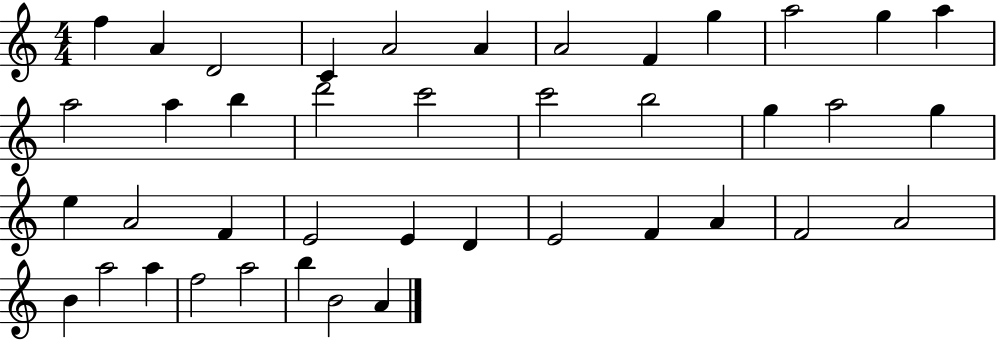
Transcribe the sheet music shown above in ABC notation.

X:1
T:
M:4/4
L:1/8
K:C
f2 A2 D4 | C2 A4 A2 | A4 F2 g2 | a4 g2 a2 |
a4 a2 b2 | d'4 c'4 | c'4 b4 | g2 a4 g2 |
e2 A4 F2 | E4 E2 D2 | E4 F2 A2 | F4 A4 |
B2 a4 a2 | f4 a4 | b2 B4 A2 |]